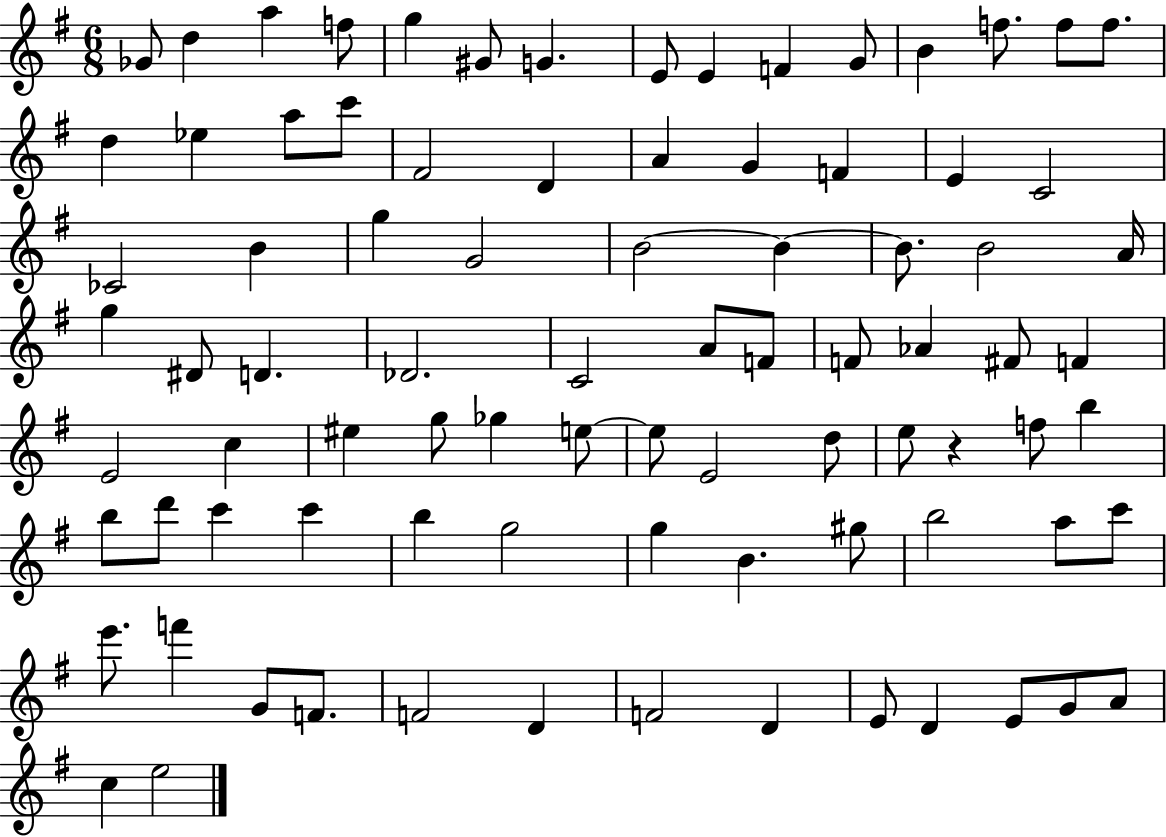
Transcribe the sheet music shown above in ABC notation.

X:1
T:
M:6/8
L:1/8
K:G
_G d2 a2 =f | g2 ^G =G3 | E E2 =F2 G | B2 =f3/2 =f =f3/2 |
d2 _e2 a c' | F4 D2 | A2 G2 =F2 | E2 C4 |
_C4 B2 | g2 G4 | B4- B2- | B3/2 B4 A/2 |
g2 ^D =D3 | _D6 | C4 A =F | =F _A2 ^F =F2 |
E4 c2 | ^e2 g _g2 =e- | e E4 d | e z2 =f b2 |
b d' c'2 c'2 | b2 g4 | g2 B3 ^g | b4 a c' |
e'3/2 =f'2 G =F3/2 | =F4 D2 | =F4 D2 | E D2 E G A |
c2 e4 |]